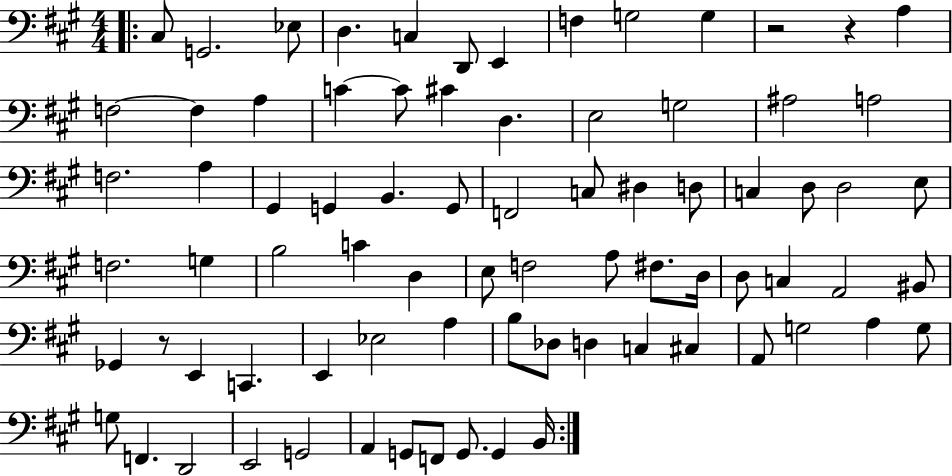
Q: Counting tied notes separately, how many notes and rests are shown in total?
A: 79